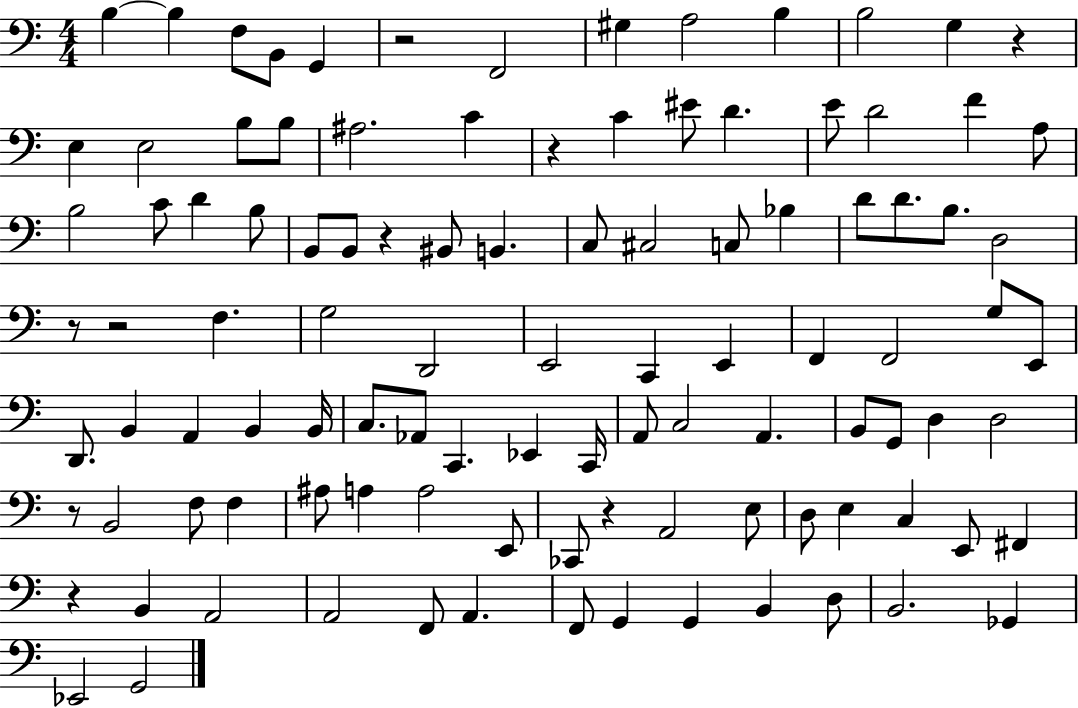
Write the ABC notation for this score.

X:1
T:
M:4/4
L:1/8
K:C clef=bass
B,2- B,2 F, B,, G,,2 | z4 F,,4 | ^G,2 A,4 B,2 | B,4 G,2 z2 |
E,2 E,4 B, B, | ^A,6 C2 | z2 C2 ^E D3 | E D4 F2 A, |
B,4 C D2 B, | B,, B,, z2 ^B,, =B,,3 | C, ^C,4 =C, _B,2 | D D3/2 B,3/2 D,4 |
z z4 F,3 | G,4 D,,4 | E,,4 C,,2 E,,2 | F,,2 F,,4 G, E,, |
D,,3/2 B,,2 A,,2 B,,2 B,,/2 | C,3/2 _A,, C,,3 _E,,2 C,,/2 | A,, C,4 A,,3 | B,, G,, D,2 D,4 |
z B,,4 F, F,2 | ^A, =A,2 =A,4 E,, | _C,, z2 A,,4 E, | D, E,2 C,2 E,, ^F,,2 |
z2 B,,2 A,,4 | A,,4 F,, A,,3 | F,, G,,2 G,,2 B,,2 D, | B,,6 _G,,2 |
_E,,4 G,,4 |]